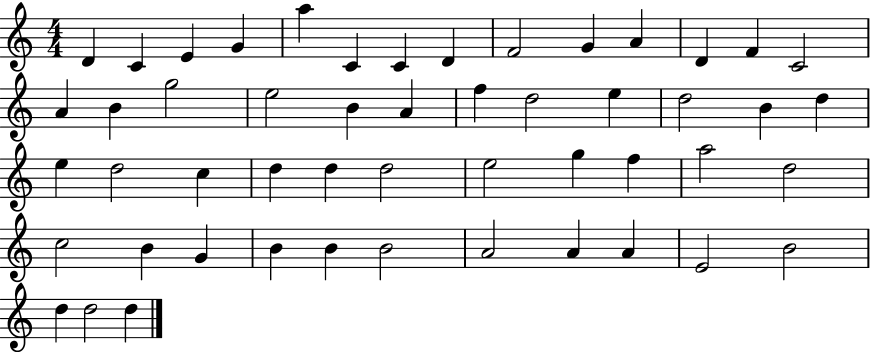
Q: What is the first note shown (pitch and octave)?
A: D4